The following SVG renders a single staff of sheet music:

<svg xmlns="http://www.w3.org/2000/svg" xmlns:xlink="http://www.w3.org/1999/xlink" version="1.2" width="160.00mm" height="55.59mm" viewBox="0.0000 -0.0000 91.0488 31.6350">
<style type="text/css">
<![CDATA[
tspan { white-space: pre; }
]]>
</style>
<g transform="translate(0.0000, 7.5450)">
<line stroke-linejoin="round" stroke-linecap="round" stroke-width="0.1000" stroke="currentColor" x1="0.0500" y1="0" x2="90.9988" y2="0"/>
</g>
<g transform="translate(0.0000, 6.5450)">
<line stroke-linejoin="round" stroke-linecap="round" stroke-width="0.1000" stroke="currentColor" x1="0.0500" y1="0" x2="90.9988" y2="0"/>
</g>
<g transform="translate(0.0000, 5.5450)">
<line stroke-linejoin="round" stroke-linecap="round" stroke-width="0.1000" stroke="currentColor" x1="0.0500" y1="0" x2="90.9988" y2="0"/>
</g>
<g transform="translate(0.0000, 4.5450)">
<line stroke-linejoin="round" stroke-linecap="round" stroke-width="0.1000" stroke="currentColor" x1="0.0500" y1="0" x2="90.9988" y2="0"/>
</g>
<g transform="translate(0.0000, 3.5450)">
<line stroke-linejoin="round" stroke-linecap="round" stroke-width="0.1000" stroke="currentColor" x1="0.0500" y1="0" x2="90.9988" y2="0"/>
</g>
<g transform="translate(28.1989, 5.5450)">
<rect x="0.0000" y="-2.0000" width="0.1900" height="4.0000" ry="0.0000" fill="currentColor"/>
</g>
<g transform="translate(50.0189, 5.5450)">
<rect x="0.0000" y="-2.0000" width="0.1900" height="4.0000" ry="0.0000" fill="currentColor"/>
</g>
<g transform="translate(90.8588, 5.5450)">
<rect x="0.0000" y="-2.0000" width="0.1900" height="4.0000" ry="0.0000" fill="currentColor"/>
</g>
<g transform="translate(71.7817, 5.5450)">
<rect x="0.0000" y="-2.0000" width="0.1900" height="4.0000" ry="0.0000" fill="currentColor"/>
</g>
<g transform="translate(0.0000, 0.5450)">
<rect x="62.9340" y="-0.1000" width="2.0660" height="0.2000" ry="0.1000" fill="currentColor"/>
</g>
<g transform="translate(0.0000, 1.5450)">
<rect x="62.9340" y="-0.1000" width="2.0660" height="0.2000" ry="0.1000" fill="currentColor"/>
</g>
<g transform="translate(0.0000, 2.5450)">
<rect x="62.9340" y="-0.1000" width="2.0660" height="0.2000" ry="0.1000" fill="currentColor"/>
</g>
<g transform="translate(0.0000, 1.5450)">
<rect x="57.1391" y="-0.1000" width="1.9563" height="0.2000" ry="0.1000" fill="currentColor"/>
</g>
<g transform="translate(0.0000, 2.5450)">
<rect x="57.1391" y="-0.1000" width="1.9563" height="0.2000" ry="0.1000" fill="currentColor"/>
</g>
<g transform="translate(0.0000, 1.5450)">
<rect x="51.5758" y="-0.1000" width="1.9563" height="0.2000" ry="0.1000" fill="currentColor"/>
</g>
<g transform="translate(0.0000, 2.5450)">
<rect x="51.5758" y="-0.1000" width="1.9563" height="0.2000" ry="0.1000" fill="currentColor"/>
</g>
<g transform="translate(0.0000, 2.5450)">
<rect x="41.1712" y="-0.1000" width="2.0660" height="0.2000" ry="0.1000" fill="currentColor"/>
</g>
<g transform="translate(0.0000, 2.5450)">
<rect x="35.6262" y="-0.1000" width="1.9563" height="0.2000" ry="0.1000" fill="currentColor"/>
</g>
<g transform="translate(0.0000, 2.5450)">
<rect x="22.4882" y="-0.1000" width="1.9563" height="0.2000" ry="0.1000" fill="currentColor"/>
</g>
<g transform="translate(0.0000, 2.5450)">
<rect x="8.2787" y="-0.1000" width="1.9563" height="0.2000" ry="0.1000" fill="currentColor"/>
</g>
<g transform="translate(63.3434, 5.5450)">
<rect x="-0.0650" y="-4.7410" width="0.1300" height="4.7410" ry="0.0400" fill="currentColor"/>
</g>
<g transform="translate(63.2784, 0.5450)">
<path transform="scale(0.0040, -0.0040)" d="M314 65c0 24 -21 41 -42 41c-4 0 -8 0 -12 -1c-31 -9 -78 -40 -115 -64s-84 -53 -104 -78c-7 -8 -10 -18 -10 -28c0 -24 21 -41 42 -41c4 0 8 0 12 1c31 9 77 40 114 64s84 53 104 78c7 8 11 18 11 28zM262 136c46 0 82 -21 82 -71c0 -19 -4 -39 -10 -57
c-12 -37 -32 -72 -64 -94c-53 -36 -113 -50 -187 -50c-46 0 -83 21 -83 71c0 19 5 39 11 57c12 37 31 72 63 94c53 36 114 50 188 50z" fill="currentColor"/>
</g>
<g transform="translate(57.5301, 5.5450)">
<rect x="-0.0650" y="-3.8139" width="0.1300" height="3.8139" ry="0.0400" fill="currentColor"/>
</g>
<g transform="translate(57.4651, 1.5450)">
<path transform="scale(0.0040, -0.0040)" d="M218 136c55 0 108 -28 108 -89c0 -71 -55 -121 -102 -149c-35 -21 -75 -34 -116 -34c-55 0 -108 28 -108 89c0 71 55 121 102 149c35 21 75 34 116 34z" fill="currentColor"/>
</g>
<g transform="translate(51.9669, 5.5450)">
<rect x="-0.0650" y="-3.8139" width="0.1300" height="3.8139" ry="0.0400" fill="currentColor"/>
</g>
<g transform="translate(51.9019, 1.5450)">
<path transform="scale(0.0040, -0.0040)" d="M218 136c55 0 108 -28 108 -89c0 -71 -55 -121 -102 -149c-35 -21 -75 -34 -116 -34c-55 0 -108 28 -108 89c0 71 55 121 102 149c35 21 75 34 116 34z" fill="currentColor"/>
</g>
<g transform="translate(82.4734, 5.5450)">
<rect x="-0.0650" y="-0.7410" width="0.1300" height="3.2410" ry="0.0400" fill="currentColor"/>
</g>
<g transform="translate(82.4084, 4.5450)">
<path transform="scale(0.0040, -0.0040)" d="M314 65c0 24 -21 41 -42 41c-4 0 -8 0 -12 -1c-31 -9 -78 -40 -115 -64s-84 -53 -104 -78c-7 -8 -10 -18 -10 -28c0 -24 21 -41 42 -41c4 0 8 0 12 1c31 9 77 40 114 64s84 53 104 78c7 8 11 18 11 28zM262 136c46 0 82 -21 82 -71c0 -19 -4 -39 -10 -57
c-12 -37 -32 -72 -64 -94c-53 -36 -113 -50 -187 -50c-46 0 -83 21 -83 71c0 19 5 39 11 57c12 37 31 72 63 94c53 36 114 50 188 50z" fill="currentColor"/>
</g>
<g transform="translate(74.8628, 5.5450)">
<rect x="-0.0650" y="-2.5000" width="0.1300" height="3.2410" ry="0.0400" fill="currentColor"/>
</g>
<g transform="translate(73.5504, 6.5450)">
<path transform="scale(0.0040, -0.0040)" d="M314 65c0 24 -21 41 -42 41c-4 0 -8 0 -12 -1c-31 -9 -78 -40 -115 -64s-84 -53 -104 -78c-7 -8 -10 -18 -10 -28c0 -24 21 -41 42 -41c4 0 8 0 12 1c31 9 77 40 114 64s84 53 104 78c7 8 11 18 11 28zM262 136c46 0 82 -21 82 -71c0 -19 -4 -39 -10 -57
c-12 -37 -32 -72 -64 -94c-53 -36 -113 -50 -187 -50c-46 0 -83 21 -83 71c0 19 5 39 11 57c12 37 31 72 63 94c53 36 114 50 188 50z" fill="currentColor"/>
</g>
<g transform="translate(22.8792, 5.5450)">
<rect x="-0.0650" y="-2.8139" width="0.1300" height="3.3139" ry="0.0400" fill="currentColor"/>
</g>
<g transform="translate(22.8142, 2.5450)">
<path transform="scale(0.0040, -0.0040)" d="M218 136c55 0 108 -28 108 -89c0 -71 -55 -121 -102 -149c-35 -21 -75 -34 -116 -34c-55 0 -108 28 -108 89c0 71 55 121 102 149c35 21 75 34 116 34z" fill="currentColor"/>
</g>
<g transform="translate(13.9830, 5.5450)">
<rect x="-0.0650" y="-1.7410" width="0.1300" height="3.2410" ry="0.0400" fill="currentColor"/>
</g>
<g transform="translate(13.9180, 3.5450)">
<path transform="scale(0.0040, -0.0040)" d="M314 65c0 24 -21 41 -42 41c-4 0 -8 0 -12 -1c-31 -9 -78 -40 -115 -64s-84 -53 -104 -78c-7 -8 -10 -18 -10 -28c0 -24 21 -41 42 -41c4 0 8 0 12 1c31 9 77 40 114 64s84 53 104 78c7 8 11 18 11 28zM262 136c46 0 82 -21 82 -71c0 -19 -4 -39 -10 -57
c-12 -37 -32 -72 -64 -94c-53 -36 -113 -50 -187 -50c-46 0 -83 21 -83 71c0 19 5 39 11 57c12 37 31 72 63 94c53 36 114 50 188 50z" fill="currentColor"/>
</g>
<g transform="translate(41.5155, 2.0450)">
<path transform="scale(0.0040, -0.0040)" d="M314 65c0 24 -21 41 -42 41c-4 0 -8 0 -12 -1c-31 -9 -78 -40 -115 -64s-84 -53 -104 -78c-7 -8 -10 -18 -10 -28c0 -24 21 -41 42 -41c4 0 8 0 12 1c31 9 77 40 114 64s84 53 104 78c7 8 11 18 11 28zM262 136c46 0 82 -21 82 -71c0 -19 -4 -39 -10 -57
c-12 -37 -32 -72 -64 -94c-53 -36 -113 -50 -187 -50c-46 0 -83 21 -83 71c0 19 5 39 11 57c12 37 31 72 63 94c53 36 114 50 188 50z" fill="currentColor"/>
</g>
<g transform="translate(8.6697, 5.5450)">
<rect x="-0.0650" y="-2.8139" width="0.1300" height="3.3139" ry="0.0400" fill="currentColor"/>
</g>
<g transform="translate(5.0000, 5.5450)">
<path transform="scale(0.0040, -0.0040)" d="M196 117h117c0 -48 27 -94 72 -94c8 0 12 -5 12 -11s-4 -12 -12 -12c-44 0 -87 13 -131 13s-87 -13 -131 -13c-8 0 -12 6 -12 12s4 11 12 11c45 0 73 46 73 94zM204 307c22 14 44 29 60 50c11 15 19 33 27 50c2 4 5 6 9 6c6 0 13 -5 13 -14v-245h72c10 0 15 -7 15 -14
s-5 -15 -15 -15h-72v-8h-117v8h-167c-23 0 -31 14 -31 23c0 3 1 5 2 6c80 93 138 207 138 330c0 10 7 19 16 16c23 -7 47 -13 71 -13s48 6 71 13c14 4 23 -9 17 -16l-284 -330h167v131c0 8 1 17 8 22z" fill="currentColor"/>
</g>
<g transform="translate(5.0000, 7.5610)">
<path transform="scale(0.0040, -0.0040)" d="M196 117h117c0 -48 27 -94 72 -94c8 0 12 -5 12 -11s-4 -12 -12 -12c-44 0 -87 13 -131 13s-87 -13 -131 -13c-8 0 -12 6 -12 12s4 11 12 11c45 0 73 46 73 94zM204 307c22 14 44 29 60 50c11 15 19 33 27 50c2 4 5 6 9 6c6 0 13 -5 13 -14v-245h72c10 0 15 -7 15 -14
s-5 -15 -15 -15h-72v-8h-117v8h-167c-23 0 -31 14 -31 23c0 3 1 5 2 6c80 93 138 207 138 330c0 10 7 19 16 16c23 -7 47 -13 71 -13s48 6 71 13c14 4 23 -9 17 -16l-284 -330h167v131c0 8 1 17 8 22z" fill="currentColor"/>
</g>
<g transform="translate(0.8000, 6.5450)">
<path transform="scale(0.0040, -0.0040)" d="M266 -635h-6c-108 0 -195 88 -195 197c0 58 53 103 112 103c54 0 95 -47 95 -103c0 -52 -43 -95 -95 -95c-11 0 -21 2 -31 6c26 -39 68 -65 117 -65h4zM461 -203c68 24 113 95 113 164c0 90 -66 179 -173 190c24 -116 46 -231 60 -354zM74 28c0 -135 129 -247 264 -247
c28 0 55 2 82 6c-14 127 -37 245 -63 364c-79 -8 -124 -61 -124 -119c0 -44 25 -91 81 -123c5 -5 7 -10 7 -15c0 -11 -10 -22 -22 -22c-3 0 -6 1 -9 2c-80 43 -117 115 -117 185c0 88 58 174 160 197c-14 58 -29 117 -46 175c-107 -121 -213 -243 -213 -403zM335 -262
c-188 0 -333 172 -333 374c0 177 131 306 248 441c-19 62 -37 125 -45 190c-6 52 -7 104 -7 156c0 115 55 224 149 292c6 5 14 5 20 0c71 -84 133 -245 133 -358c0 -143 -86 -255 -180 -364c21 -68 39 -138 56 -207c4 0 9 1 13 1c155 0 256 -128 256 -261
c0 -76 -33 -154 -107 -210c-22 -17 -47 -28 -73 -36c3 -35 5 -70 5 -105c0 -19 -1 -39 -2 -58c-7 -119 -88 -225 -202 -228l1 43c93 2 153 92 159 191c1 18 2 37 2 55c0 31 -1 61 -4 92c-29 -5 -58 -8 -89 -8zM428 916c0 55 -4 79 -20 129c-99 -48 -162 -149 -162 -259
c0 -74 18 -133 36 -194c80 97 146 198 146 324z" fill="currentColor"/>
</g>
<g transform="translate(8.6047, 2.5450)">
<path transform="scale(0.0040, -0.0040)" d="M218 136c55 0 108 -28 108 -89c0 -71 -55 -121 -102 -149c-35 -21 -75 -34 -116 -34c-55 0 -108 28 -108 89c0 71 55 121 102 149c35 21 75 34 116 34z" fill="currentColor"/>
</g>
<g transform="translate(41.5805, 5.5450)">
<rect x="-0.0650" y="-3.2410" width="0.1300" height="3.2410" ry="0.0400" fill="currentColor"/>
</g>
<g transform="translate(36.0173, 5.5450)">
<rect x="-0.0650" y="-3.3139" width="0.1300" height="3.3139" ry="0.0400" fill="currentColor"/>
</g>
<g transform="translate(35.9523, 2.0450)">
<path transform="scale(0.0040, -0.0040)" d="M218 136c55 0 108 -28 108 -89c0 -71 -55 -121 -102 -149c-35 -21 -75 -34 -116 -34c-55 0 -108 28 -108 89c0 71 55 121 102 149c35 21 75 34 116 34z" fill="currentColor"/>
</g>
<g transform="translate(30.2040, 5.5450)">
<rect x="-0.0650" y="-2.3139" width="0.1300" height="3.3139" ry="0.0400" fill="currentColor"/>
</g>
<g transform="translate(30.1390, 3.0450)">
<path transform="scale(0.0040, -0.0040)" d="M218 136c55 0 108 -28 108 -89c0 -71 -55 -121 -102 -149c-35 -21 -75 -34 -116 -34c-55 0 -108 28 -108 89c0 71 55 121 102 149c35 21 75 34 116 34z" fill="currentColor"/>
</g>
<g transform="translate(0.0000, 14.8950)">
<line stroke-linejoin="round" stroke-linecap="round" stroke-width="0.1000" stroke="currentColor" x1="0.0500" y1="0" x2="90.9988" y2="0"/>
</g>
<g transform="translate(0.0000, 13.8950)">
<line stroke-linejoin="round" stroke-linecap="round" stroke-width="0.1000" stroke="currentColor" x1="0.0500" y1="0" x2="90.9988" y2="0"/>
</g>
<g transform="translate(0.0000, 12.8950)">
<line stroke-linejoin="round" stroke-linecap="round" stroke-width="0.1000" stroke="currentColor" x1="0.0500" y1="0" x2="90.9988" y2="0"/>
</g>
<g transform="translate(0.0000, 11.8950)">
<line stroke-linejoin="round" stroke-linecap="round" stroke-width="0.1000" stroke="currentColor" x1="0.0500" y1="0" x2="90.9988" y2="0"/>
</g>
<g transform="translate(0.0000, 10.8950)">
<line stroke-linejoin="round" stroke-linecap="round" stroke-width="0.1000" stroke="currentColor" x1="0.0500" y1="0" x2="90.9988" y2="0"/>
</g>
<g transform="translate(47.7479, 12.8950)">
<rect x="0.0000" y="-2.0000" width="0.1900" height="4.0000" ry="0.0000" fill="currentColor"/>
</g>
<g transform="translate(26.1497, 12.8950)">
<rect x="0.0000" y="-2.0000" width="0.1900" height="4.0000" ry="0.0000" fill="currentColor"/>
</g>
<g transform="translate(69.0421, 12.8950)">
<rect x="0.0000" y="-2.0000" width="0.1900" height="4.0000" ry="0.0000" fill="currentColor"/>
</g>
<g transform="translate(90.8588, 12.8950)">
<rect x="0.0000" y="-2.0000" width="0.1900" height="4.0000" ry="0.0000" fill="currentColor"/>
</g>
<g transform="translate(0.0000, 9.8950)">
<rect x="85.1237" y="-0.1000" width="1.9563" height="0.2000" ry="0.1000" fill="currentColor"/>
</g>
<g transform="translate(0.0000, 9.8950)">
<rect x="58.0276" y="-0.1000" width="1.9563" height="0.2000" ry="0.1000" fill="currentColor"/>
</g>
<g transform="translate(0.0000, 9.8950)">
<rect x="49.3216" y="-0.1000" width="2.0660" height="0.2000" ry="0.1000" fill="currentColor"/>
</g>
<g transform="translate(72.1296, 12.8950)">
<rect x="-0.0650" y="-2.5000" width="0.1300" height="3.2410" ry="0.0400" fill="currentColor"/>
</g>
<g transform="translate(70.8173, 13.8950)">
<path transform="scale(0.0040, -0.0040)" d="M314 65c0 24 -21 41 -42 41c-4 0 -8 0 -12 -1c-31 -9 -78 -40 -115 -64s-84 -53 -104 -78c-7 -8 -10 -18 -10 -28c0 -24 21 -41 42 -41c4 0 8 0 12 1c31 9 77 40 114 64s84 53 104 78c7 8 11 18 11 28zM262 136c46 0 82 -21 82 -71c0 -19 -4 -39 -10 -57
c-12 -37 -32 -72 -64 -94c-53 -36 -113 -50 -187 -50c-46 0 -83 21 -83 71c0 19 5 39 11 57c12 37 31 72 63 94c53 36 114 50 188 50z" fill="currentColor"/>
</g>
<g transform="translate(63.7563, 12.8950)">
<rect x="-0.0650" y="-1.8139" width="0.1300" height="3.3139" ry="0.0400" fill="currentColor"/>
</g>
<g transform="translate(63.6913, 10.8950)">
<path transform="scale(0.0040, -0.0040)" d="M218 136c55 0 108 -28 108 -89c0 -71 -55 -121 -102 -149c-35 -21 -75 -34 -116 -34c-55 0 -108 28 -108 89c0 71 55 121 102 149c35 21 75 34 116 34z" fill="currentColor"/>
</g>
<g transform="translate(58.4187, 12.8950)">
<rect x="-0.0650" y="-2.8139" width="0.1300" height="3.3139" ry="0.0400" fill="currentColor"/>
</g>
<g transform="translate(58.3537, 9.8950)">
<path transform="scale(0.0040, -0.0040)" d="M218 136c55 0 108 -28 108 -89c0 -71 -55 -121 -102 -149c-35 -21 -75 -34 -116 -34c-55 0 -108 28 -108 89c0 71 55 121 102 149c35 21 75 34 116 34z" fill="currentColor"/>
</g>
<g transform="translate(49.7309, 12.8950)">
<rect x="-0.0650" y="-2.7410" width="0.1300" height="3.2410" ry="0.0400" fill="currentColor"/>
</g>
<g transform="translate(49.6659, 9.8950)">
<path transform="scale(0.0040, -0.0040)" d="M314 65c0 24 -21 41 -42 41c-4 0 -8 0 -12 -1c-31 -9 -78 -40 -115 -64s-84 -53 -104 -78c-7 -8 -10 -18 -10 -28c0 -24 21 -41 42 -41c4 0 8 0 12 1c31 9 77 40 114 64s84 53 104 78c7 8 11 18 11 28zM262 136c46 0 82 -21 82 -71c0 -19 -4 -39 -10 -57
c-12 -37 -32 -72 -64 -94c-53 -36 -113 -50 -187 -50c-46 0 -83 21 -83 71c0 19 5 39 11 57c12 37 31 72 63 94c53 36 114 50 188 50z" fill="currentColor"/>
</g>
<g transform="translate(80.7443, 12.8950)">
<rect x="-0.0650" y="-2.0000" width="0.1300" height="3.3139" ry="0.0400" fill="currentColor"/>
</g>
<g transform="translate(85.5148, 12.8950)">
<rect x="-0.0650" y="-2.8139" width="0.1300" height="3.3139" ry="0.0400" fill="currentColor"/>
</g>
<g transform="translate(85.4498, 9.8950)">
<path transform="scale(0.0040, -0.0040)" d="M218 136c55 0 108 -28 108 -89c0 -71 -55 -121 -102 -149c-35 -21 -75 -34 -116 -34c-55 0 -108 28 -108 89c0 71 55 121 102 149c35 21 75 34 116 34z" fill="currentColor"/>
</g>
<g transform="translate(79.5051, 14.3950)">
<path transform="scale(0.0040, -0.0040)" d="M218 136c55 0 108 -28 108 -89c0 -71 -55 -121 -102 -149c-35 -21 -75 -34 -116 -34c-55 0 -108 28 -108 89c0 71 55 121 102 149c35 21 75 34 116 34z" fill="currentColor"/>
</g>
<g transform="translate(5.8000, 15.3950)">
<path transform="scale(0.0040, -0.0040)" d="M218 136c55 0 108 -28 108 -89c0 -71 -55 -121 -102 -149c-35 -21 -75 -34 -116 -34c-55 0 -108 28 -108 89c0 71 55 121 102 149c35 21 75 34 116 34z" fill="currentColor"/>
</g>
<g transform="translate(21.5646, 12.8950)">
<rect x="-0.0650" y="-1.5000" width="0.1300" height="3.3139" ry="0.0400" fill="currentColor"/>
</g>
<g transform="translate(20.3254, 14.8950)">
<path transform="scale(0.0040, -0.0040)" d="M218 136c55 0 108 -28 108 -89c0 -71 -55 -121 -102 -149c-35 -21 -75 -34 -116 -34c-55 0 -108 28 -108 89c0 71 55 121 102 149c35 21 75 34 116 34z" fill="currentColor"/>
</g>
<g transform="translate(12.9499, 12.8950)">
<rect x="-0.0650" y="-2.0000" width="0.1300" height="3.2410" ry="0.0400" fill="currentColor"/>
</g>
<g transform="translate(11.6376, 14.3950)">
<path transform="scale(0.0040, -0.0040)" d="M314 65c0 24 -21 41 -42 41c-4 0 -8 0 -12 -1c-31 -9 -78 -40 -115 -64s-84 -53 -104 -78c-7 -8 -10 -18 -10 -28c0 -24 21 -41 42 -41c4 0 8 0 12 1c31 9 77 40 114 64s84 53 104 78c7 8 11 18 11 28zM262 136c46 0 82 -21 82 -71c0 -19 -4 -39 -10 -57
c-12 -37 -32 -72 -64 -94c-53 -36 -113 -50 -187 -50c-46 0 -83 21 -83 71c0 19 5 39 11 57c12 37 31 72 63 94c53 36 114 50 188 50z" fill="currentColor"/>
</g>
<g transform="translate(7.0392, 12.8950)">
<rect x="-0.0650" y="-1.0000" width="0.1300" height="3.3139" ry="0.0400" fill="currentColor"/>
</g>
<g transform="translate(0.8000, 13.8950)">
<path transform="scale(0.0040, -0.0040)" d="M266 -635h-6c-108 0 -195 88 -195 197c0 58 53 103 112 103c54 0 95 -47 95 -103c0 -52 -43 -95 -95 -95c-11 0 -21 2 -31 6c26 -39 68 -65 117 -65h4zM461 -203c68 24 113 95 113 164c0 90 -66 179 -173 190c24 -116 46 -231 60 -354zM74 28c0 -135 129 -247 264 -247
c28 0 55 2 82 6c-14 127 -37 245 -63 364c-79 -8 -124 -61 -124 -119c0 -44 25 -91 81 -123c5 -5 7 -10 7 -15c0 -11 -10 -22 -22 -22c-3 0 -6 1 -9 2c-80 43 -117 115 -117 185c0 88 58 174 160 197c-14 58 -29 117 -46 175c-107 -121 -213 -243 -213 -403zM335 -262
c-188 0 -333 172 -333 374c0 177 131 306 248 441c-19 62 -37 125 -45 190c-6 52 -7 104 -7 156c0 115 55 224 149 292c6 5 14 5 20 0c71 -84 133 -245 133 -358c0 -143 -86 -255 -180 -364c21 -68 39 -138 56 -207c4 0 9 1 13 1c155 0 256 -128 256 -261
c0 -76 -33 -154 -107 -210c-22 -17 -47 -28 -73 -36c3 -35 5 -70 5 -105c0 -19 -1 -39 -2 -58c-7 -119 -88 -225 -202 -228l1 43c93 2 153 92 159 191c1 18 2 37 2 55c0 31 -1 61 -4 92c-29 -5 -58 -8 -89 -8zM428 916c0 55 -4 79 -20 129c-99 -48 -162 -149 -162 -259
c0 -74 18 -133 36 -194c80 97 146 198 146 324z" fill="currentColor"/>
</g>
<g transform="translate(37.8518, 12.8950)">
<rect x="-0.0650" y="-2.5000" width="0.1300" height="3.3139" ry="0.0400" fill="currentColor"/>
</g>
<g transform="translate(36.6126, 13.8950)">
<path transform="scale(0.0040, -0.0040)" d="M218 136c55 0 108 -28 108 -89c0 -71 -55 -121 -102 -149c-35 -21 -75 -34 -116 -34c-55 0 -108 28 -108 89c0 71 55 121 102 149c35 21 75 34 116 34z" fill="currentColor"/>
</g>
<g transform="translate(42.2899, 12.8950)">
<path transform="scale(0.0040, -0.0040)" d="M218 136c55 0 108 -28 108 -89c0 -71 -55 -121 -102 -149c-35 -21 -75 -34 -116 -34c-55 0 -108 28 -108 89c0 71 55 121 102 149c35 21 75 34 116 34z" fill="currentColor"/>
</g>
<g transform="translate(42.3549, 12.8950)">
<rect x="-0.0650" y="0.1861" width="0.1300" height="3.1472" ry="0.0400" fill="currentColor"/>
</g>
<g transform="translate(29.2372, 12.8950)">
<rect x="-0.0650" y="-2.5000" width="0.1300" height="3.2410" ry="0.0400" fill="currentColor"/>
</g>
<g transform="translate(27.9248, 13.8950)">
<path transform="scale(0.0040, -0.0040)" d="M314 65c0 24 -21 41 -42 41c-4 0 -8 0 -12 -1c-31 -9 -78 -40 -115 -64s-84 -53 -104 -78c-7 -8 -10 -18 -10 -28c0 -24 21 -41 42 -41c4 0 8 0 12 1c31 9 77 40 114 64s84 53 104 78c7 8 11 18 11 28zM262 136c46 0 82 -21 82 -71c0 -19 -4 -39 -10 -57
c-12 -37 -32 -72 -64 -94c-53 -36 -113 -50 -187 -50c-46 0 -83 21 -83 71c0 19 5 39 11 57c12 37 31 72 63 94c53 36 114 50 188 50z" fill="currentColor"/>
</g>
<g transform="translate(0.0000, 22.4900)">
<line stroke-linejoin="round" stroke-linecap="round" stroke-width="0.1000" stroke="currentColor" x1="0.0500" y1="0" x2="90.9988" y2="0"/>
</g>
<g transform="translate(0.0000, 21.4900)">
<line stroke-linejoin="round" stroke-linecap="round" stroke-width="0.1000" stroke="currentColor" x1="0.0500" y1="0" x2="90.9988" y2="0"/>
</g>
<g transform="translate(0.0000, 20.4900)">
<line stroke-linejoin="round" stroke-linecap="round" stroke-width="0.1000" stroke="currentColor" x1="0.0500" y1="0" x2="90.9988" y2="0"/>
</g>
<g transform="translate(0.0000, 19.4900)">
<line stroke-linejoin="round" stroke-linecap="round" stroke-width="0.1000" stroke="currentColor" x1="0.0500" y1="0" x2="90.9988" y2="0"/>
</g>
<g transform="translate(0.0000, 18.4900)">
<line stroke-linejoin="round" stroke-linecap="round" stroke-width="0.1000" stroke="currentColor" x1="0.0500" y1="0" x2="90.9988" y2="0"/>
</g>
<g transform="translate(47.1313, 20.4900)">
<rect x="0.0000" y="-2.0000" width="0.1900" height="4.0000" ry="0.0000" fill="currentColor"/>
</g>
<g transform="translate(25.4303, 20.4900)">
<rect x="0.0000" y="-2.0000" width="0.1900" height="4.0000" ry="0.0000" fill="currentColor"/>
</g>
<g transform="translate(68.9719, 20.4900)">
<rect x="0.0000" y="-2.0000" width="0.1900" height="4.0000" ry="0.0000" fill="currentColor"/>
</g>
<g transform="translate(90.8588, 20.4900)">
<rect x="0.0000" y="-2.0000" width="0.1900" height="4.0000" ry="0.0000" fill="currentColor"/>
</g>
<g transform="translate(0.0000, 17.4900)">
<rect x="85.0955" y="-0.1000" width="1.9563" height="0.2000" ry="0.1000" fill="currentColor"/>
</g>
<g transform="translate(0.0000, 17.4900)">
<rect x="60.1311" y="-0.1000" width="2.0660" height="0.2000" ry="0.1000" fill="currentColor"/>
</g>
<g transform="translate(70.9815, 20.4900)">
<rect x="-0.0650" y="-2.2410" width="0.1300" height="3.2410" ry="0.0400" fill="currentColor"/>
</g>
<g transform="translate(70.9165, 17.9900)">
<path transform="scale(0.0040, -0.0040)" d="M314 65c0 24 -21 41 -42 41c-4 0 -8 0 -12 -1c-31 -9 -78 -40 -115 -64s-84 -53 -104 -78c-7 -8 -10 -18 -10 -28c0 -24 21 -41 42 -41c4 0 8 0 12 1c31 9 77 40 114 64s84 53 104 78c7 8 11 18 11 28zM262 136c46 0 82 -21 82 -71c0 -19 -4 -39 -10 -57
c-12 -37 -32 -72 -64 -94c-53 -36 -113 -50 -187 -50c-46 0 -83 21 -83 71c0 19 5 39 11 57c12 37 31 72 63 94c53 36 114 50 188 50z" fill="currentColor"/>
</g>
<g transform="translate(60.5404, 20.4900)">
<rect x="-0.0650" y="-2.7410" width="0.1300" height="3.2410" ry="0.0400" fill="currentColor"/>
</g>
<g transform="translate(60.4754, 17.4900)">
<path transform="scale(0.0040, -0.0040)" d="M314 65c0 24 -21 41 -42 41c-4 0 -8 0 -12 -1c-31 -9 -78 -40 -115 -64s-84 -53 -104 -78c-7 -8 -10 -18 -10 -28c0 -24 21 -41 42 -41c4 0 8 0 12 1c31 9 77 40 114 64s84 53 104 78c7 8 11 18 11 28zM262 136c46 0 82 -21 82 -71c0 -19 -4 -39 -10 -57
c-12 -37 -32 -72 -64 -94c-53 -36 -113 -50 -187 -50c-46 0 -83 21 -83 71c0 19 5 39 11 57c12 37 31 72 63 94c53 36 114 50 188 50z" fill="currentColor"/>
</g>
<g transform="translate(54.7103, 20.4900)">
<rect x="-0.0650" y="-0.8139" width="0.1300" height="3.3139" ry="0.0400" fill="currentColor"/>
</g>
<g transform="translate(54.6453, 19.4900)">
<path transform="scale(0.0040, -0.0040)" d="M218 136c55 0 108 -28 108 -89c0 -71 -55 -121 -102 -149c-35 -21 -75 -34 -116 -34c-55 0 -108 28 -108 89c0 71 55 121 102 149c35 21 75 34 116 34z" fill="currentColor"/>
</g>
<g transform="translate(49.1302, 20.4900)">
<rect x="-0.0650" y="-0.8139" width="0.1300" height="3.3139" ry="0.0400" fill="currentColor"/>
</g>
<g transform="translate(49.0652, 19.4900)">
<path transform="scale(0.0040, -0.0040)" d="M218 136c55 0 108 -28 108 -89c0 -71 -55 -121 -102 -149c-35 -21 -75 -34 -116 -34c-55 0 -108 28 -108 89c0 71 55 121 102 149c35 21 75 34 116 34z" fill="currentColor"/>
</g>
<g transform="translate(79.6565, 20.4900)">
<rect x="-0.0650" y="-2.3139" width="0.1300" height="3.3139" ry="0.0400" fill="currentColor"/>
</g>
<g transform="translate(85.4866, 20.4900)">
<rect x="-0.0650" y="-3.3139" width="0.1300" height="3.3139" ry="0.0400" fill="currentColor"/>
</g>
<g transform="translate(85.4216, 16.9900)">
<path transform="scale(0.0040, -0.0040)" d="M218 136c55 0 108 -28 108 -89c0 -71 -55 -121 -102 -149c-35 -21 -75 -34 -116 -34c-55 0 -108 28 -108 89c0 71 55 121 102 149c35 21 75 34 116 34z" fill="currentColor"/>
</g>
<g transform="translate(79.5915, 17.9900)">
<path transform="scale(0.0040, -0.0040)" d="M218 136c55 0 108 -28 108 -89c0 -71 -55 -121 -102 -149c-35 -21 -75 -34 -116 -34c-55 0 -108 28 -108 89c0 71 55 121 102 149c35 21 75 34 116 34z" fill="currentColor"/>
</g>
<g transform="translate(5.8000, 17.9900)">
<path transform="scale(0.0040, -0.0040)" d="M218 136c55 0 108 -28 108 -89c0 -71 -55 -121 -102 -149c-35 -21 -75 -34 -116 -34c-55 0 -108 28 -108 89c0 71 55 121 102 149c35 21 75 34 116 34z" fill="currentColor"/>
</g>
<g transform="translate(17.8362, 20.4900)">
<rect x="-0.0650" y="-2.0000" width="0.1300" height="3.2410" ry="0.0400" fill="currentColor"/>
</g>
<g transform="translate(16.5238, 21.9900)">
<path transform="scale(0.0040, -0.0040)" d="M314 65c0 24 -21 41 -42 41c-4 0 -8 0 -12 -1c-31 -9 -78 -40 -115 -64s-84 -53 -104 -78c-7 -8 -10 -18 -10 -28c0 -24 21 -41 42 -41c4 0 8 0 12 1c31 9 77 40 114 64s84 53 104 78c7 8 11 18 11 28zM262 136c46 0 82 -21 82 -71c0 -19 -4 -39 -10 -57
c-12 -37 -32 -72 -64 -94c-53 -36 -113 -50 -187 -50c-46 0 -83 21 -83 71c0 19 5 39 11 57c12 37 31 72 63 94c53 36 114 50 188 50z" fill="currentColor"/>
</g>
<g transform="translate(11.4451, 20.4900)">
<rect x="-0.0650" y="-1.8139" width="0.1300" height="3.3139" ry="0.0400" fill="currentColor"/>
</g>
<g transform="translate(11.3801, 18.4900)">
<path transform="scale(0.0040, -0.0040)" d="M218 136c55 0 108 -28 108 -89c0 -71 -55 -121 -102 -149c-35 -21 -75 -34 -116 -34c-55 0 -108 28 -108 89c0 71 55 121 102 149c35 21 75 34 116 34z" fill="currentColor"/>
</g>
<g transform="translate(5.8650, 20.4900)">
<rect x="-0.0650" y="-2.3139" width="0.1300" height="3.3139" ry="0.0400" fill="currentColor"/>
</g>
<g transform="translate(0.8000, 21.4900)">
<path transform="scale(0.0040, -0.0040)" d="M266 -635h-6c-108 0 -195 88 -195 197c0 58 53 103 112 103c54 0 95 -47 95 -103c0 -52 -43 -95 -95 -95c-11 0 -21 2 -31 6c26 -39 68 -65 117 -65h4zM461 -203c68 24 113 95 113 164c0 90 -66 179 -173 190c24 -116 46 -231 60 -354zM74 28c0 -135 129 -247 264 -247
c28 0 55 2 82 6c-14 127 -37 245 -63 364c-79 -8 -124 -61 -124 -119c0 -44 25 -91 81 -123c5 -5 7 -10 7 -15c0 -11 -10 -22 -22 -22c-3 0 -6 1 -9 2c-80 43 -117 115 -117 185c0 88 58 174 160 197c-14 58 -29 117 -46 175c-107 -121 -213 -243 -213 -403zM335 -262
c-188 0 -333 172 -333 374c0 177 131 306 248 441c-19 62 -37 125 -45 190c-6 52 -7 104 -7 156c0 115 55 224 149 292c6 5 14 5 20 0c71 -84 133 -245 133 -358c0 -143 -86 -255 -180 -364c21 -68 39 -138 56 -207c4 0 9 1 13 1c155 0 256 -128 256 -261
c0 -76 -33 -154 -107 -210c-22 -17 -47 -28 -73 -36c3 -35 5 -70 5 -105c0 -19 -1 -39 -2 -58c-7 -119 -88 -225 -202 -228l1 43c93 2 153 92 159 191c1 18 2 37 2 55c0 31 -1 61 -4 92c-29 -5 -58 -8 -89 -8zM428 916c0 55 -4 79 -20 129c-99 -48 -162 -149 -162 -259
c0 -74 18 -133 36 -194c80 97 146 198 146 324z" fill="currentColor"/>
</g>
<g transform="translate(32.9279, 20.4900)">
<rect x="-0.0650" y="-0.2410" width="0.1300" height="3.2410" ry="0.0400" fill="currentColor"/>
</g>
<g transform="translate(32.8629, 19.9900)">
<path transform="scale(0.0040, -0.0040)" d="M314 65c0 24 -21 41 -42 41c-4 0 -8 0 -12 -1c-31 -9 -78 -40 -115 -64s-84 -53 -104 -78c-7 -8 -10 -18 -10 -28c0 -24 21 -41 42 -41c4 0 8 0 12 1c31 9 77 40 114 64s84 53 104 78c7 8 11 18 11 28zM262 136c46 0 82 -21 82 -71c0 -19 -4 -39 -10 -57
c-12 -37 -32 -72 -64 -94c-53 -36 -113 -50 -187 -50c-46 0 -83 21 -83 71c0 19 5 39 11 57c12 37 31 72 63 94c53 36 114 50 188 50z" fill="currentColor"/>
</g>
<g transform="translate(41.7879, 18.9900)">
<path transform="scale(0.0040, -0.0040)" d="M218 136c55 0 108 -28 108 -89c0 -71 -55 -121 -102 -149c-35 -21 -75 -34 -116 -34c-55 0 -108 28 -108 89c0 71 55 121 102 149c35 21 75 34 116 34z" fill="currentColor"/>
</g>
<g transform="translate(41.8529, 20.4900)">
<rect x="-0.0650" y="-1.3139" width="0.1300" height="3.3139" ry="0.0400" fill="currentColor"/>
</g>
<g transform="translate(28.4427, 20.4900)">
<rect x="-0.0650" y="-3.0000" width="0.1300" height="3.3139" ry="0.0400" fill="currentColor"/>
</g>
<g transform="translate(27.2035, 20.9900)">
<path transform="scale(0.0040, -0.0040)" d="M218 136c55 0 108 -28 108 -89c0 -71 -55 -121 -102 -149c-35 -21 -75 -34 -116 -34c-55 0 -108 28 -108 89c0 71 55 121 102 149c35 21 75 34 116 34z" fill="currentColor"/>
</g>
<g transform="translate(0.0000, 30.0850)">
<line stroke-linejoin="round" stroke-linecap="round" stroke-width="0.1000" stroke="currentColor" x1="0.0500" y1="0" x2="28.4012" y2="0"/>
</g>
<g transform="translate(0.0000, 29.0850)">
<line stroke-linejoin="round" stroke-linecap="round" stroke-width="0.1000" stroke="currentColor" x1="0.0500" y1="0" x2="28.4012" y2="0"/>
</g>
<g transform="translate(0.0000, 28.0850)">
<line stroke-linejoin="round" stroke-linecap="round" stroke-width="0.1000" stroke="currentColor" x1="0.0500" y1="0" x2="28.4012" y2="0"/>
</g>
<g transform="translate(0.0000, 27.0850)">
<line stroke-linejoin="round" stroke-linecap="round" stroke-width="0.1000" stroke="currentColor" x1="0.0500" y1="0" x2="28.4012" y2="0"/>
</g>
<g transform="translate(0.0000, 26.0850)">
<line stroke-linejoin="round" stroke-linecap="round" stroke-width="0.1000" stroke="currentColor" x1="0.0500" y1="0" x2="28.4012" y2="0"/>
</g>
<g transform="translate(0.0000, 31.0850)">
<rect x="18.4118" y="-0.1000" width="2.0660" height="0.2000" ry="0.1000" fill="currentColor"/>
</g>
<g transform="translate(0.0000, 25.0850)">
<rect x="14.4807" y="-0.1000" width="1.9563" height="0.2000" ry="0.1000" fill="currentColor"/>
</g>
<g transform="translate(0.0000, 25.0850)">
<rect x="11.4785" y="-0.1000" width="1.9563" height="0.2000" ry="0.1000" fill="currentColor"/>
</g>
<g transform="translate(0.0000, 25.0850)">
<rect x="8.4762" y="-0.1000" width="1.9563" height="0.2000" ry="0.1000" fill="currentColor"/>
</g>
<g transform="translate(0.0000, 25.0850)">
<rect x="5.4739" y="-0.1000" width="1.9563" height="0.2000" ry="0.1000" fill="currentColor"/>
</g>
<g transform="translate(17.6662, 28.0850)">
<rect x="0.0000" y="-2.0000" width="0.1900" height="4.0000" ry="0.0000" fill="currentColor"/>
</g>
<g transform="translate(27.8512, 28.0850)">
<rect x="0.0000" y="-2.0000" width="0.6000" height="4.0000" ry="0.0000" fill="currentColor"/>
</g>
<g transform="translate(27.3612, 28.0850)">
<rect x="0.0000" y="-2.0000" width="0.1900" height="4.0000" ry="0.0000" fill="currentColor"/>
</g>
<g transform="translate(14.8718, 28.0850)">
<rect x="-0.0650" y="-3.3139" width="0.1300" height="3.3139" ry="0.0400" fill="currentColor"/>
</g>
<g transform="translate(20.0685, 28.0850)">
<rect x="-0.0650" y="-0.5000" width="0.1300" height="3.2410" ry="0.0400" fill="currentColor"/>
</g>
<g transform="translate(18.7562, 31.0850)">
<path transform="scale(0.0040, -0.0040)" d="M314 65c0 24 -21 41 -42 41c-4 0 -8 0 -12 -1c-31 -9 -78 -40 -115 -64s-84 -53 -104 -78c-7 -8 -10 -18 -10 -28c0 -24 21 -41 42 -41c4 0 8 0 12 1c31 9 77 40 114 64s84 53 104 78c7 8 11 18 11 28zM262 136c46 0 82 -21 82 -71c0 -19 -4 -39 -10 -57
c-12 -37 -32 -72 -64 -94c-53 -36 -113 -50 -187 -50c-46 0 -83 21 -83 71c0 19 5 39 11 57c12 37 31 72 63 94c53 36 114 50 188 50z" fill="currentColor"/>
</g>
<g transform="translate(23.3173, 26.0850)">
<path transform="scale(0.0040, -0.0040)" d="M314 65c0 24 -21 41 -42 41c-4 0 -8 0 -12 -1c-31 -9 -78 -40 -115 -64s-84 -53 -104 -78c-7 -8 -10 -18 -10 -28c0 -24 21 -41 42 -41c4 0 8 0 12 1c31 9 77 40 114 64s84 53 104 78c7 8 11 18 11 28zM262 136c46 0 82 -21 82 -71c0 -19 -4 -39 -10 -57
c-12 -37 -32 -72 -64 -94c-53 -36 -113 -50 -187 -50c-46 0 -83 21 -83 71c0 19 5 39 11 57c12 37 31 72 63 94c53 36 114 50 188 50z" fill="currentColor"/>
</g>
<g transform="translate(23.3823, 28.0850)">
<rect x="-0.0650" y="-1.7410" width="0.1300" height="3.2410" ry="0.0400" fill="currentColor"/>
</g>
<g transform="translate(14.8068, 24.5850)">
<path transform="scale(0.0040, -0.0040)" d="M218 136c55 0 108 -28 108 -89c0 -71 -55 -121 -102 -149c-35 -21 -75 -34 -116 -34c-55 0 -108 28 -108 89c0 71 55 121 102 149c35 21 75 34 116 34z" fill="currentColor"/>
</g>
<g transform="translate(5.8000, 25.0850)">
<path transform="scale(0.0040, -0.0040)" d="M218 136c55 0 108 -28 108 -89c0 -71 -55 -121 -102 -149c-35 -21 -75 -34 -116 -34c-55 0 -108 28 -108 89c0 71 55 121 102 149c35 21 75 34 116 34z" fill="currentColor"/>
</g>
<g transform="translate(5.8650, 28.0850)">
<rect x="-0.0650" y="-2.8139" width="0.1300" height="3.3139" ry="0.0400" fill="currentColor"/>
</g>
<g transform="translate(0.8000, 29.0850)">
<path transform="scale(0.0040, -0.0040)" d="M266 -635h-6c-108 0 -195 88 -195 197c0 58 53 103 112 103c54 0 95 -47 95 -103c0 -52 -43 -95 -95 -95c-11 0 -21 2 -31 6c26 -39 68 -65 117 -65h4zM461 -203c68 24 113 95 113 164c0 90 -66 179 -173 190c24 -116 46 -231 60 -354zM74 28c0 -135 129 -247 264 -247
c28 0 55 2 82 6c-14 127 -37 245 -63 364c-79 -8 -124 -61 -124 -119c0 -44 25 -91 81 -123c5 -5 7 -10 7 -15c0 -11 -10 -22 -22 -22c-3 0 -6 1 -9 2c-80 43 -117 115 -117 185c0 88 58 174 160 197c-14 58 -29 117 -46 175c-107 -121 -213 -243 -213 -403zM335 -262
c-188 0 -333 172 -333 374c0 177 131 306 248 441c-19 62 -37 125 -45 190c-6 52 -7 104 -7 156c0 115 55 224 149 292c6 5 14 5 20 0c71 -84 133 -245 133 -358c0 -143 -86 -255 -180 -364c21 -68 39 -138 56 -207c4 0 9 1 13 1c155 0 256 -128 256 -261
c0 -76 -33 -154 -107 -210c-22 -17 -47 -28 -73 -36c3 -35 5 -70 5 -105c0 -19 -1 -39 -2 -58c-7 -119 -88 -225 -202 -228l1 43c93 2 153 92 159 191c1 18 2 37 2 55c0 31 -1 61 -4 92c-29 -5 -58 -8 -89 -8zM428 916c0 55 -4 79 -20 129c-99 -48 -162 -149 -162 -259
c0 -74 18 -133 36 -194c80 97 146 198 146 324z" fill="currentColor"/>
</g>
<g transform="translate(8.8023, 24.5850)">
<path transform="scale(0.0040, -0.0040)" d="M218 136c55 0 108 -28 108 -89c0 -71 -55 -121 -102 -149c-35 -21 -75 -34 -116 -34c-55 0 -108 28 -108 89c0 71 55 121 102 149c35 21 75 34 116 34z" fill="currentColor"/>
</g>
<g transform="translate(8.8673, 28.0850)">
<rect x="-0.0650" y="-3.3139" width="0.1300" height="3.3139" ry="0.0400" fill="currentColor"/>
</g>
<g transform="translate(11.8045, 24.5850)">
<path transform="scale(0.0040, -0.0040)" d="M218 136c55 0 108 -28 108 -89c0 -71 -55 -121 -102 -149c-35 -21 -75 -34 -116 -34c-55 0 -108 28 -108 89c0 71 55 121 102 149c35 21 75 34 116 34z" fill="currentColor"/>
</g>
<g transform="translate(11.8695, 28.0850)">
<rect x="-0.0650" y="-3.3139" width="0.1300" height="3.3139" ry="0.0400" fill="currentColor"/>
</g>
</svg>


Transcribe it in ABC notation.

X:1
T:
M:4/4
L:1/8
K:C
a2 f4 a2 | g2 b2 b4 | c'2 c'2 e'4 | G4 d4 |
D2 F4 E2 | G4 G2 B2 | a4 a2 f2 | G4 F2 a2 |
g2 f2 F4 | A2 c4 e2 | d2 d2 a4 | g4 g2 b2 |
a2 b2 b2 b2 | C4 f4 |]